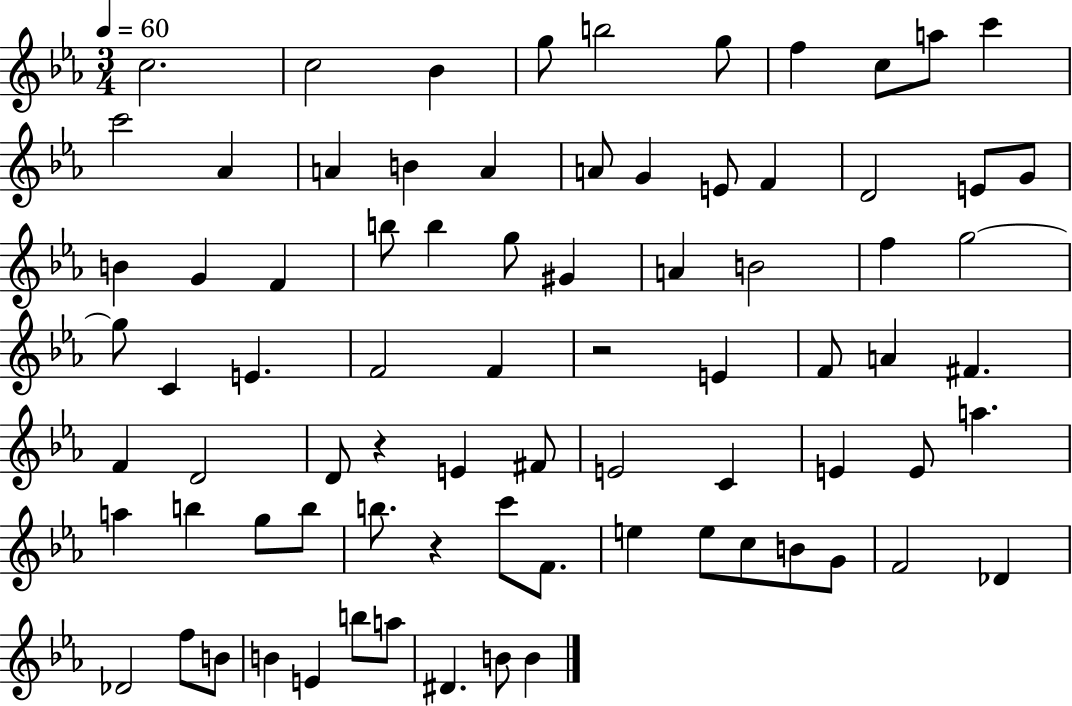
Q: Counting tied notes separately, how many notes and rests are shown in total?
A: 79